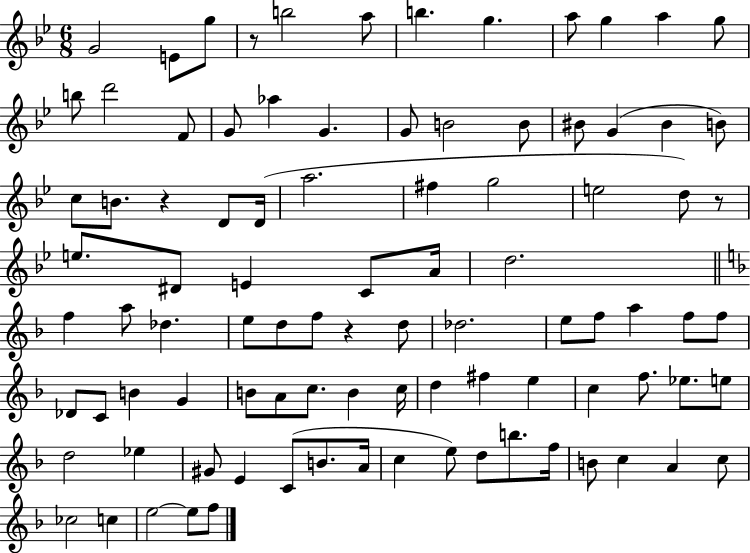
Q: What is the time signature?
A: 6/8